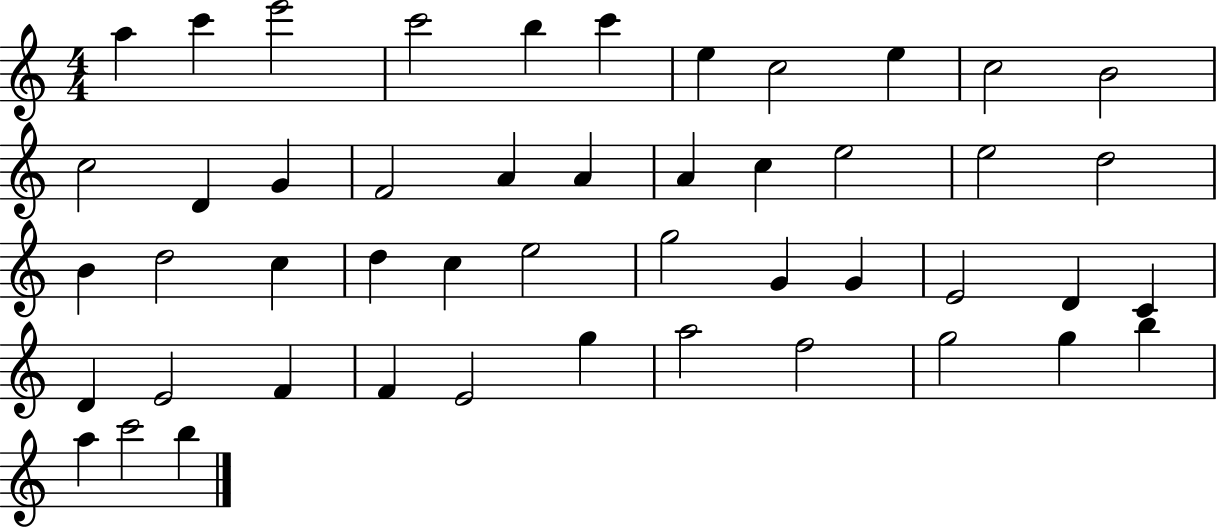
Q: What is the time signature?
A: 4/4